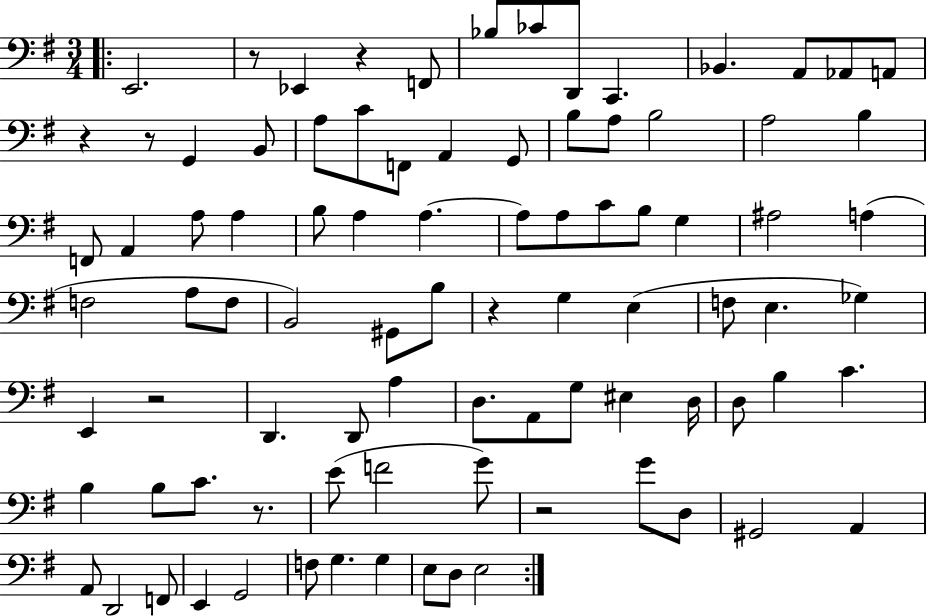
E2/h. R/e Eb2/q R/q F2/e Bb3/e Cb4/e D2/e C2/q. Bb2/q. A2/e Ab2/e A2/e R/q R/e G2/q B2/e A3/e C4/e F2/e A2/q G2/e B3/e A3/e B3/h A3/h B3/q F2/e A2/q A3/e A3/q B3/e A3/q A3/q. A3/e A3/e C4/e B3/e G3/q A#3/h A3/q F3/h A3/e F3/e B2/h G#2/e B3/e R/q G3/q E3/q F3/e E3/q. Gb3/q E2/q R/h D2/q. D2/e A3/q D3/e. A2/e G3/e E#3/q D3/s D3/e B3/q C4/q. B3/q B3/e C4/e. R/e. E4/e F4/h G4/e R/h G4/e D3/e G#2/h A2/q A2/e D2/h F2/e E2/q G2/h F3/e G3/q. G3/q E3/e D3/e E3/h